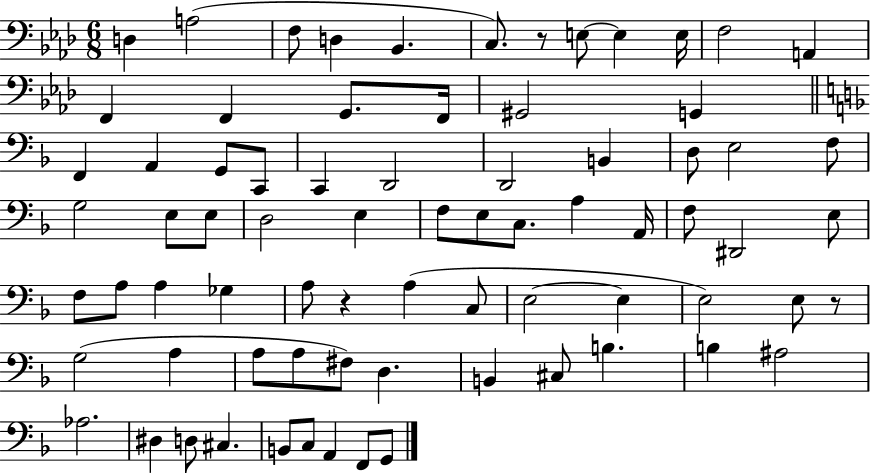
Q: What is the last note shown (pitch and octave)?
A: G2